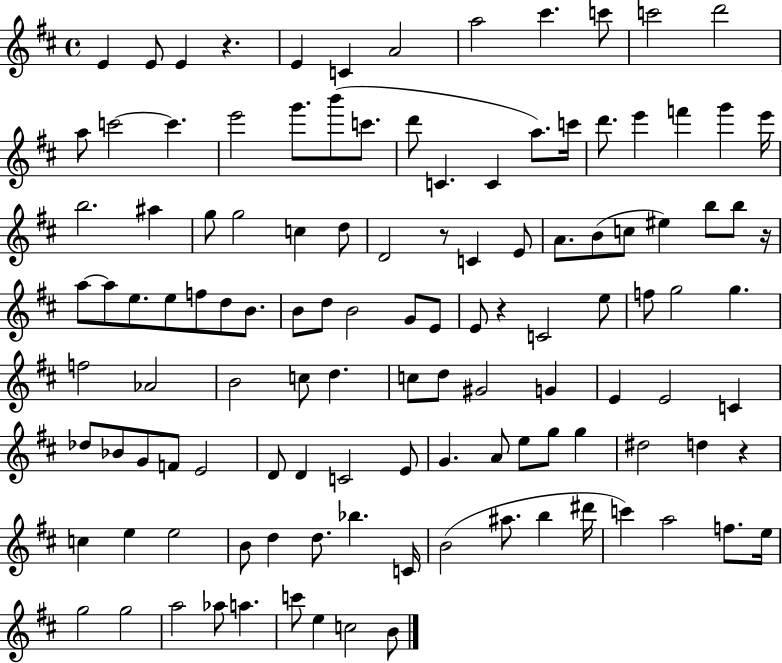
E4/q E4/e E4/q R/q. E4/q C4/q A4/h A5/h C#6/q. C6/e C6/h D6/h A5/e C6/h C6/q. E6/h G6/e. B6/e C6/e. D6/e C4/q. C4/q A5/e. C6/s D6/e. E6/q F6/q G6/q E6/s B5/h. A#5/q G5/e G5/h C5/q D5/e D4/h R/e C4/q E4/e A4/e. B4/e C5/e E#5/q B5/e B5/e R/s A5/e A5/e E5/e. E5/e F5/e D5/e B4/e. B4/e D5/e B4/h G4/e E4/e E4/e R/q C4/h E5/e F5/e G5/h G5/q. F5/h Ab4/h B4/h C5/e D5/q. C5/e D5/e G#4/h G4/q E4/q E4/h C4/q Db5/e Bb4/e G4/e F4/e E4/h D4/e D4/q C4/h E4/e G4/q. A4/e E5/e G5/e G5/q D#5/h D5/q R/q C5/q E5/q E5/h B4/e D5/q D5/e. Bb5/q. C4/s B4/h A#5/e. B5/q D#6/s C6/q A5/h F5/e. E5/s G5/h G5/h A5/h Ab5/e A5/q. C6/e E5/q C5/h B4/e